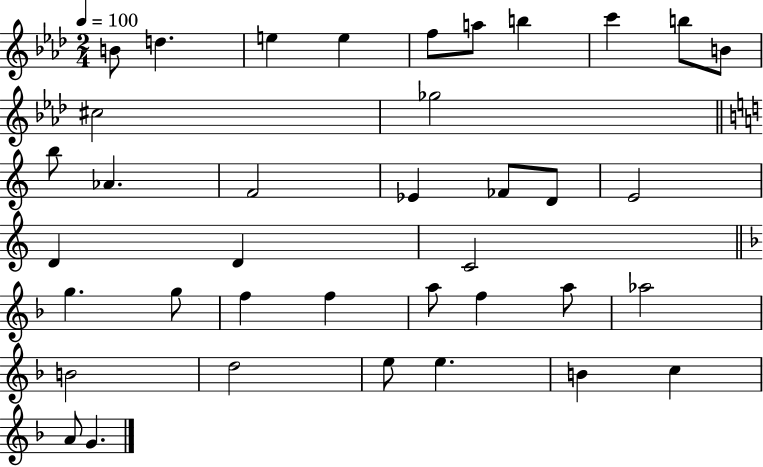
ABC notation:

X:1
T:
M:2/4
L:1/8
Q:1/4=100
K:Ab
=B =d3 | =e2 =e2 | f =a =b2 | c'2 =b =B |
^c4 | _g4 ||
K:Am
b _A3 | F4 | _E2 _F D | E4 |
D2 D2 | C4 ||
K:Dm
g3 g | f2 f2 | a f2 a | _a4 |
=B4 | d4 | e e3 | =B2 c2 |
A G3 |]